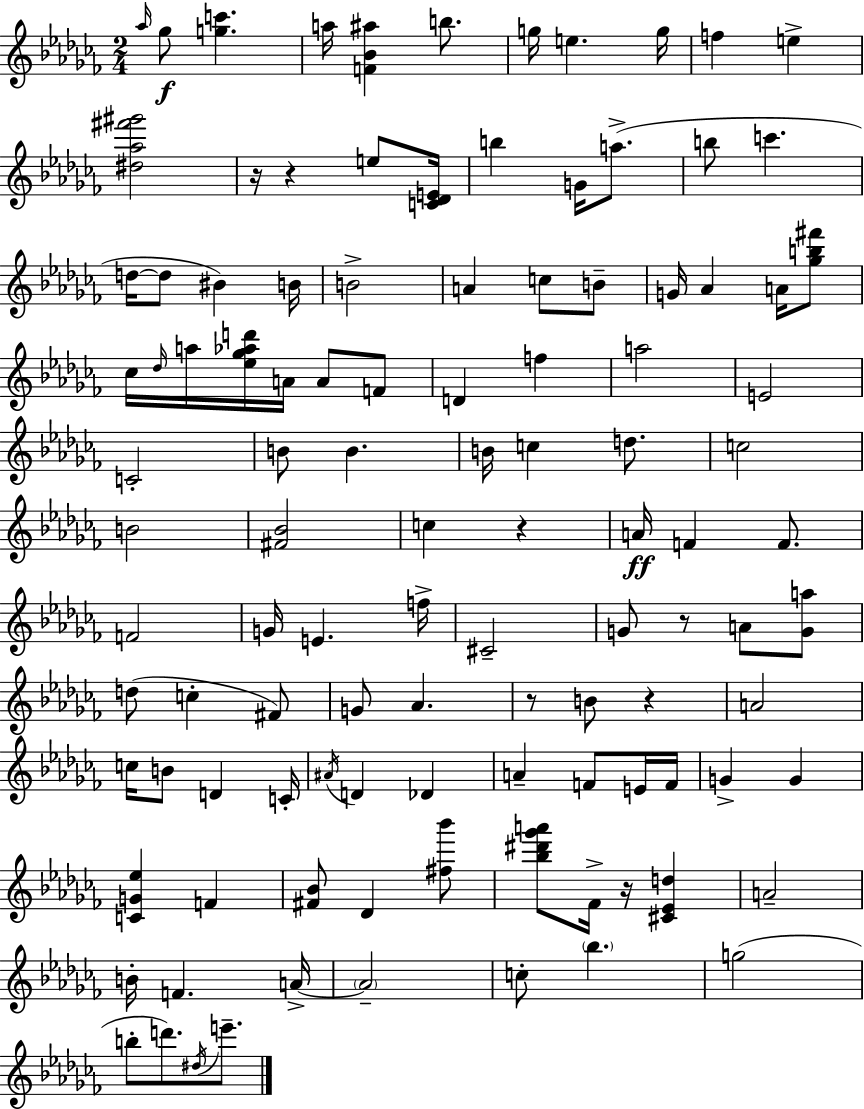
{
  \clef treble
  \numericTimeSignature
  \time 2/4
  \key aes \minor
  \grace { aes''16 }\f ges''8 <g'' c'''>4. | a''16 <f' bes' ais''>4 b''8. | g''16 e''4. g''16 | f''4 e''4-> | \break <dis'' aes'' fis''' gis'''>2 | r16 r4 e''8 <c' des' e'>16 | b''4 g'16 a''8.->( | b''8 c'''4. | \break d''16~ d''8 bis'4) b'16 | b'2-> | a'4 c''8 b'8-- | g'16 aes'4 a'16 <ges'' b'' fis'''>8 | \break ces''16 \grace { des''16 } a''16 <ees'' ges'' aes'' d'''>16 a'16 a'8 f'8 | d'4 f''4 | a''2 | e'2 | \break c'2-. | b'8 b'4. | b'16 c''4 d''8. | c''2 | \break b'2 | <fis' bes'>2 | c''4 r4 | a'16\ff f'4 f'8. | \break f'2 | g'16 e'4. f''16-> | cis'2-- | g'8 r8 a'8 <g' a''>8 | \break d''8( c''4-. fis'8) | g'8 aes'4. | r8 b'8 r4 | a'2 | \break c''16 b'8 d'4 c'16-. | \acciaccatura { ais'16 } d'4 des'4 | a'4-- f'8 e'16 f'16 | g'4-> g'4 | \break <c' g' ees''>4 f'4 | <fis' bes'>8 des'4 <fis'' bes'''>8 | <bes'' dis''' ges''' a'''>8 fes'16-> r16 <cis' ees' d''>4 | a'2-- | \break b'16-. f'4. a'16->~ | \parenthesize a'2-- | c''8-. \parenthesize bes''4. | g''2( | \break b''8-. d'''8.) \acciaccatura { dis''16 } e'''8.-- | \bar "|."
}